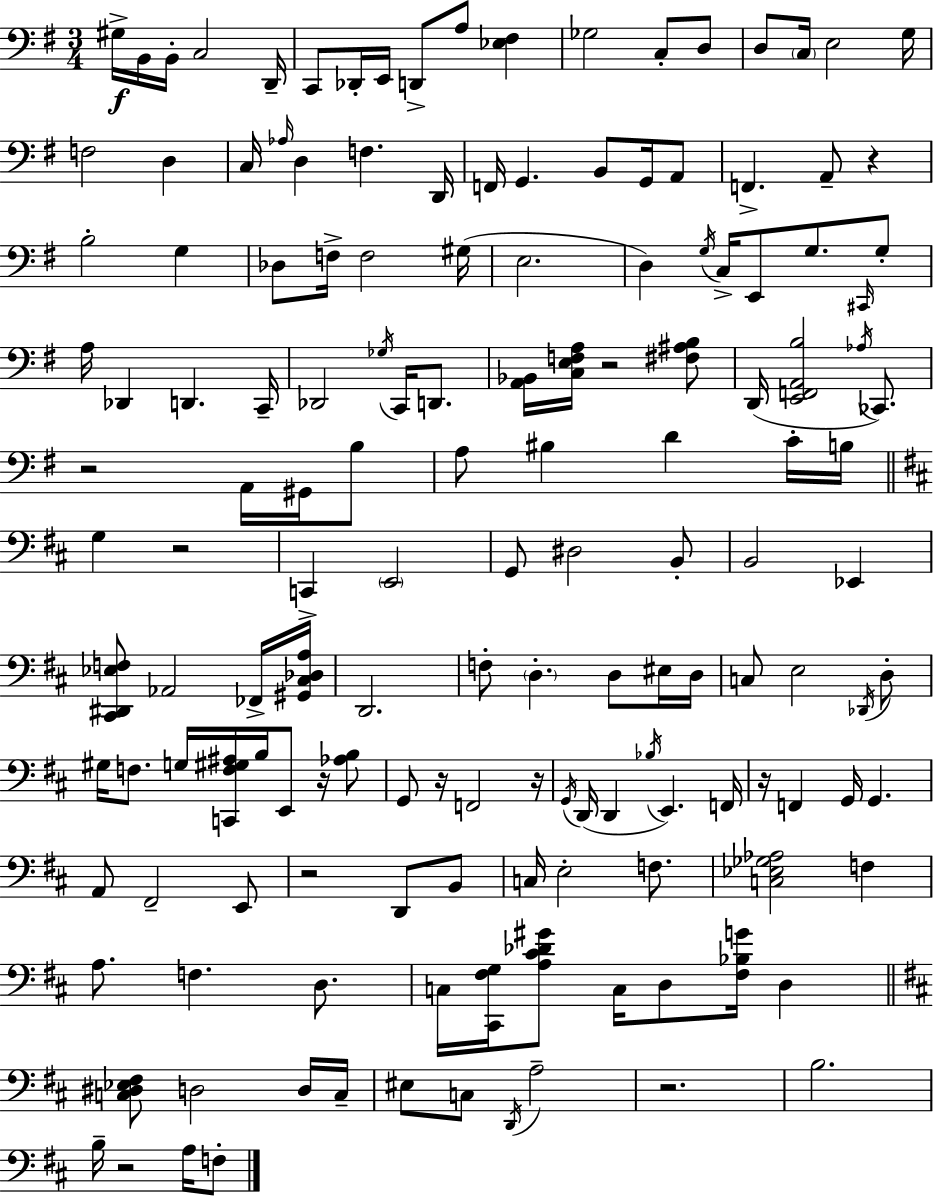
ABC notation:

X:1
T:
M:3/4
L:1/8
K:G clef=bass
!f!!accent!^G,/2 B,,/2 .B,,/2 C,4 !tenuto!D,,/2 | C,, ._D,,/2 E,,/2 !accent!=D,, A, [_E,F,]2 | _G,4 .C, D, | D, C,/2 E,4 G,/2 |
=F,4 D,2 | C,/2 {_A,/2} D,2 =F,3 D,,/2 | =F,,/2 G,,3 B,, G,,/2 A,, | !accent!=F,,3 !tenuto!A,, z2 |
.B,4 G,2 | _D, !accent!=F,/2 =F,4 (^G,/2 | E,6 | D,2) {/G,/2} !accent!C,/2 E,, G,3/2 {^C,,/2} .G, |
A,/2 _D,,2 =D,,3 !tenuto!C,,/2 | _D,,4 {/_G,/2} C,,/2 =D,,3/2 | [A,,_B,,]/2 [C,E,=F,A,]/2 z4 [^F,^A,=B,] | (D,,/2 [E,,=F,,A,,B,]4 {/_A,/2} _C,,3/2) |
z4 A,,/2 ^G,,/2 B, | A, ^B,2 D2 .C/2 =B,/2 ||
K:D clef=bass
G,2 z4 | !accent!=C,,2 E,,4 | G,, ^D,4 .B,, | B,,4 _E,,2 |
[C,,^D,,_E,=F,] _A,,4 !accent!_F,,/2 [^G,,C,_D,=A,]/2 | D,,6 | .=F, .D,3 D, ^E,/2 D,/2 | =C, E,4 {/_D,,/2} .=D, |
^G,/2 =F,3/2 =G,/2 [=C,,=F,^G,^A,]/2 B,/2 E,, z/2 [_A,B,] | G,, z/2 =F,,4 z/2 | {/G,,/2} (D,,/2 D,,2 {/_B,/2} E,,3) =F,,/2 | z/2 =F,,2 G,,/2 G,,3 |
A,, !tenuto!F,,4 E,, | z4 D,, B,, | =C,/2 .E,4 =F,3/2 | [=C,_E,_G,_A,]4 =F,2 |
A,3/2 =F,3 D,3/2 | =C,/2 [^C,,F,G,]/2 [A,^C_D^G] =C,/2 =D, [F,_B,=G]/2 =D,2 ||
K:D clef=bass
[=C,^D,_E,F,] =D,4 =D,/2 !tenuto!=C,/2 | ^E, =C, {/D,,/2} !tenuto!A,4 | z6 | B,6 |
!tenuto!B,/2 z4 A,/2 .=F, |]